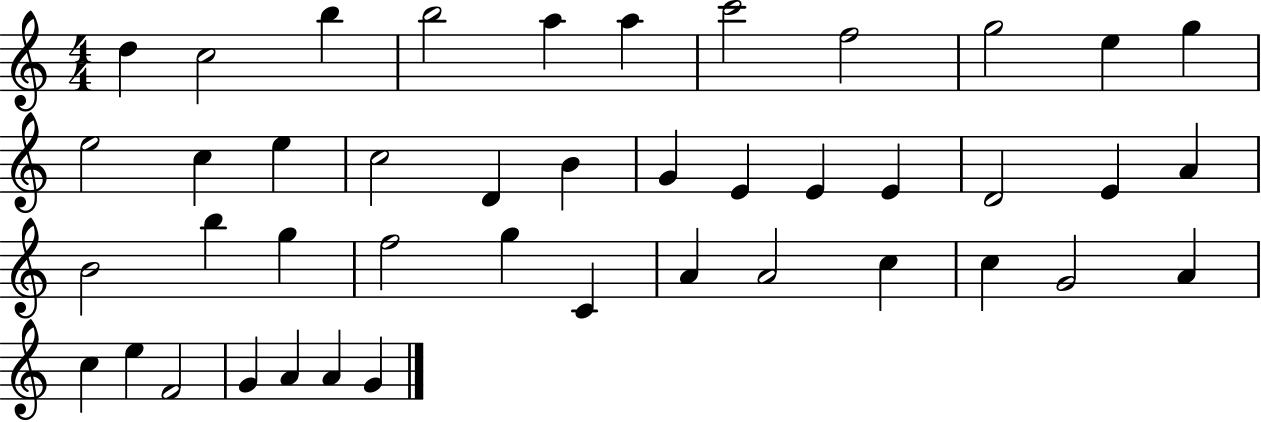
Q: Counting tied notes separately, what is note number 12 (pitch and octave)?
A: E5